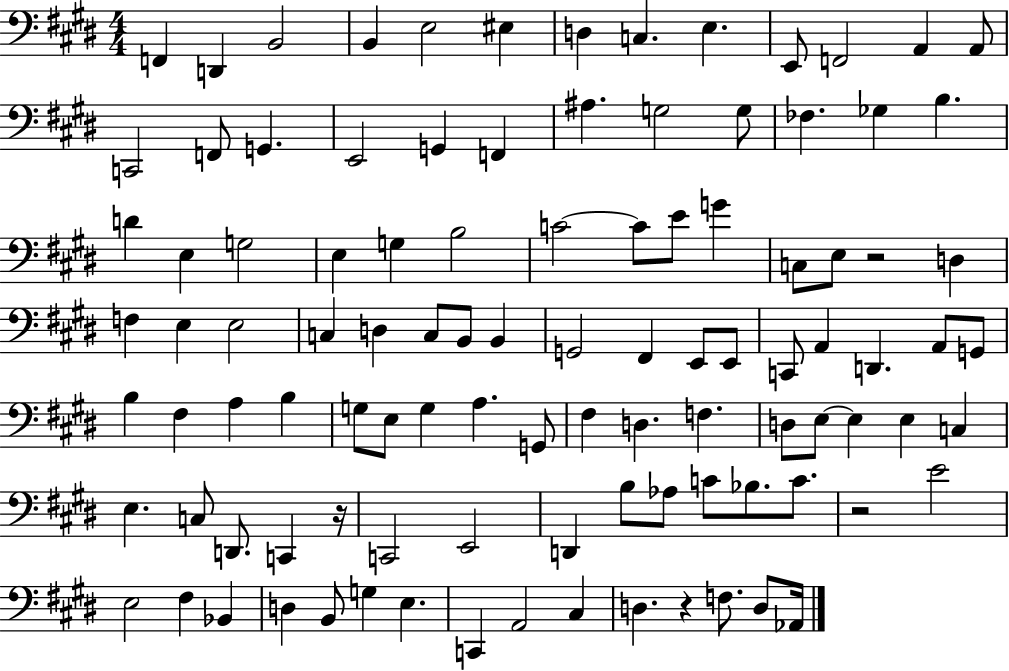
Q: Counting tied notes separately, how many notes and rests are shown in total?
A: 103